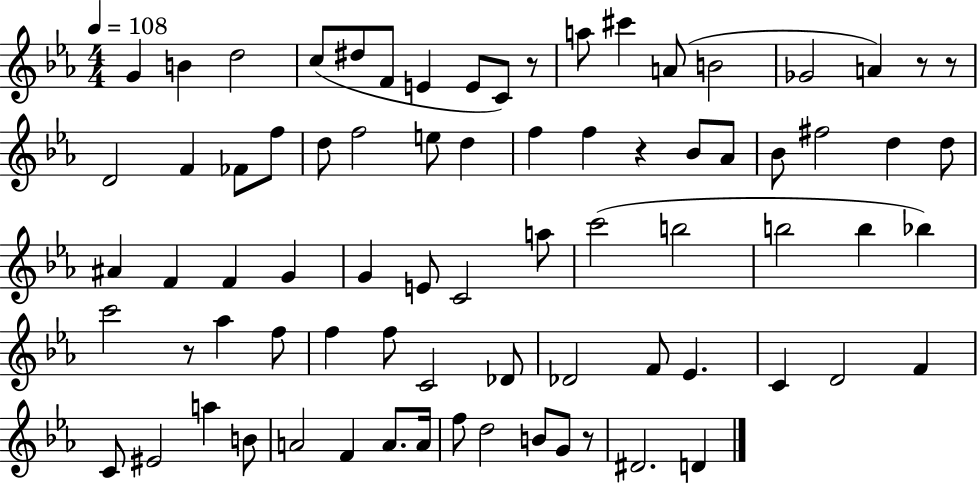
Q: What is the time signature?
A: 4/4